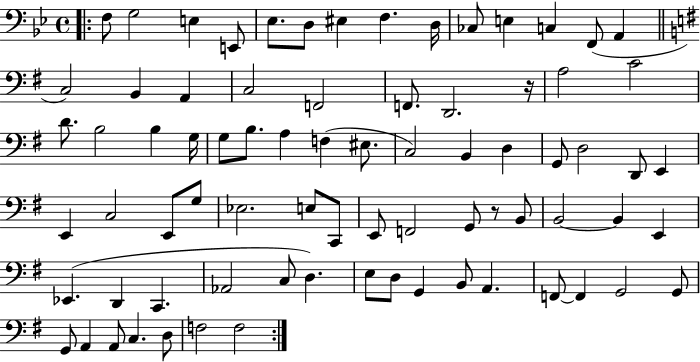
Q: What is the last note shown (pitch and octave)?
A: F3